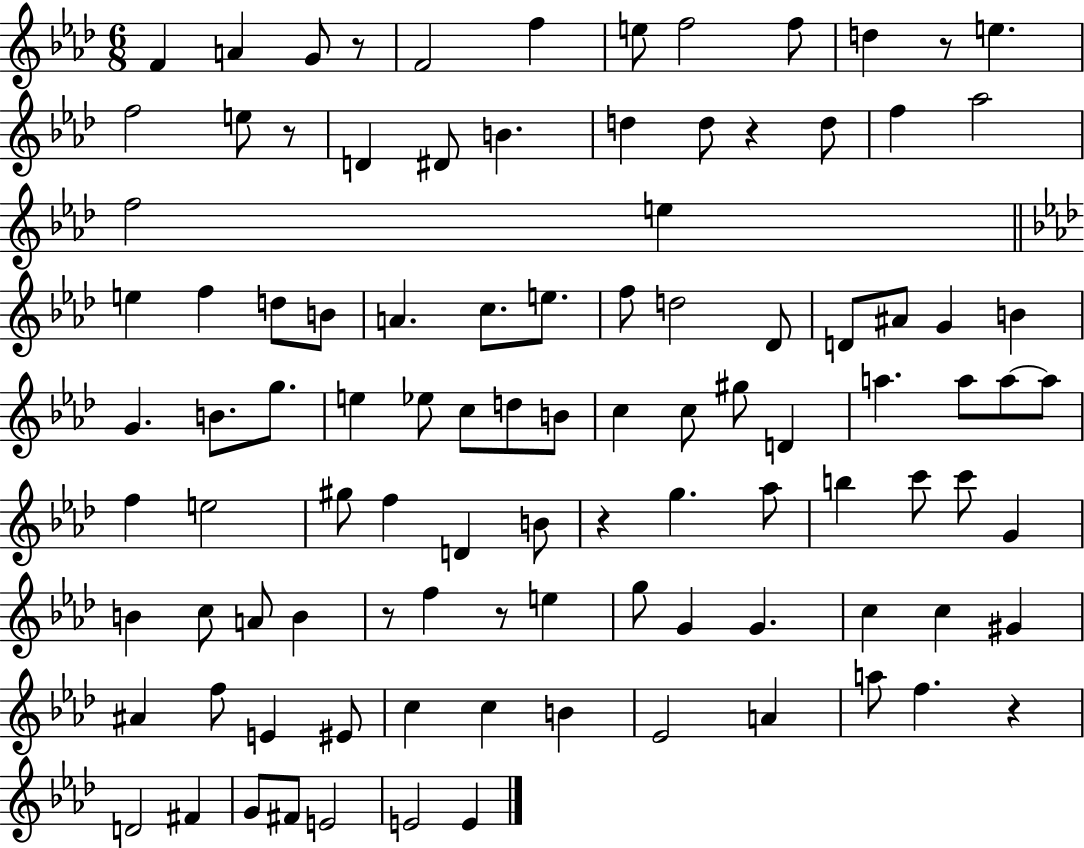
{
  \clef treble
  \numericTimeSignature
  \time 6/8
  \key aes \major
  f'4 a'4 g'8 r8 | f'2 f''4 | e''8 f''2 f''8 | d''4 r8 e''4. | \break f''2 e''8 r8 | d'4 dis'8 b'4. | d''4 d''8 r4 d''8 | f''4 aes''2 | \break f''2 e''4 | \bar "||" \break \key aes \major e''4 f''4 d''8 b'8 | a'4. c''8. e''8. | f''8 d''2 des'8 | d'8 ais'8 g'4 b'4 | \break g'4. b'8. g''8. | e''4 ees''8 c''8 d''8 b'8 | c''4 c''8 gis''8 d'4 | a''4. a''8 a''8~ a''8 | \break f''4 e''2 | gis''8 f''4 d'4 b'8 | r4 g''4. aes''8 | b''4 c'''8 c'''8 g'4 | \break b'4 c''8 a'8 b'4 | r8 f''4 r8 e''4 | g''8 g'4 g'4. | c''4 c''4 gis'4 | \break ais'4 f''8 e'4 eis'8 | c''4 c''4 b'4 | ees'2 a'4 | a''8 f''4. r4 | \break d'2 fis'4 | g'8 fis'8 e'2 | e'2 e'4 | \bar "|."
}